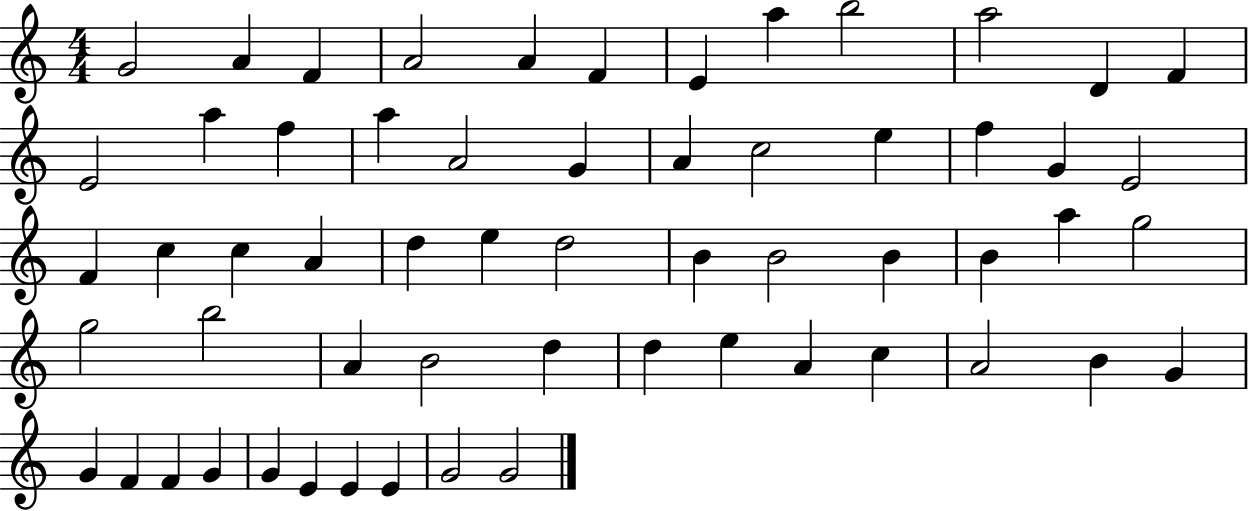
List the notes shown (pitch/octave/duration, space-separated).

G4/h A4/q F4/q A4/h A4/q F4/q E4/q A5/q B5/h A5/h D4/q F4/q E4/h A5/q F5/q A5/q A4/h G4/q A4/q C5/h E5/q F5/q G4/q E4/h F4/q C5/q C5/q A4/q D5/q E5/q D5/h B4/q B4/h B4/q B4/q A5/q G5/h G5/h B5/h A4/q B4/h D5/q D5/q E5/q A4/q C5/q A4/h B4/q G4/q G4/q F4/q F4/q G4/q G4/q E4/q E4/q E4/q G4/h G4/h